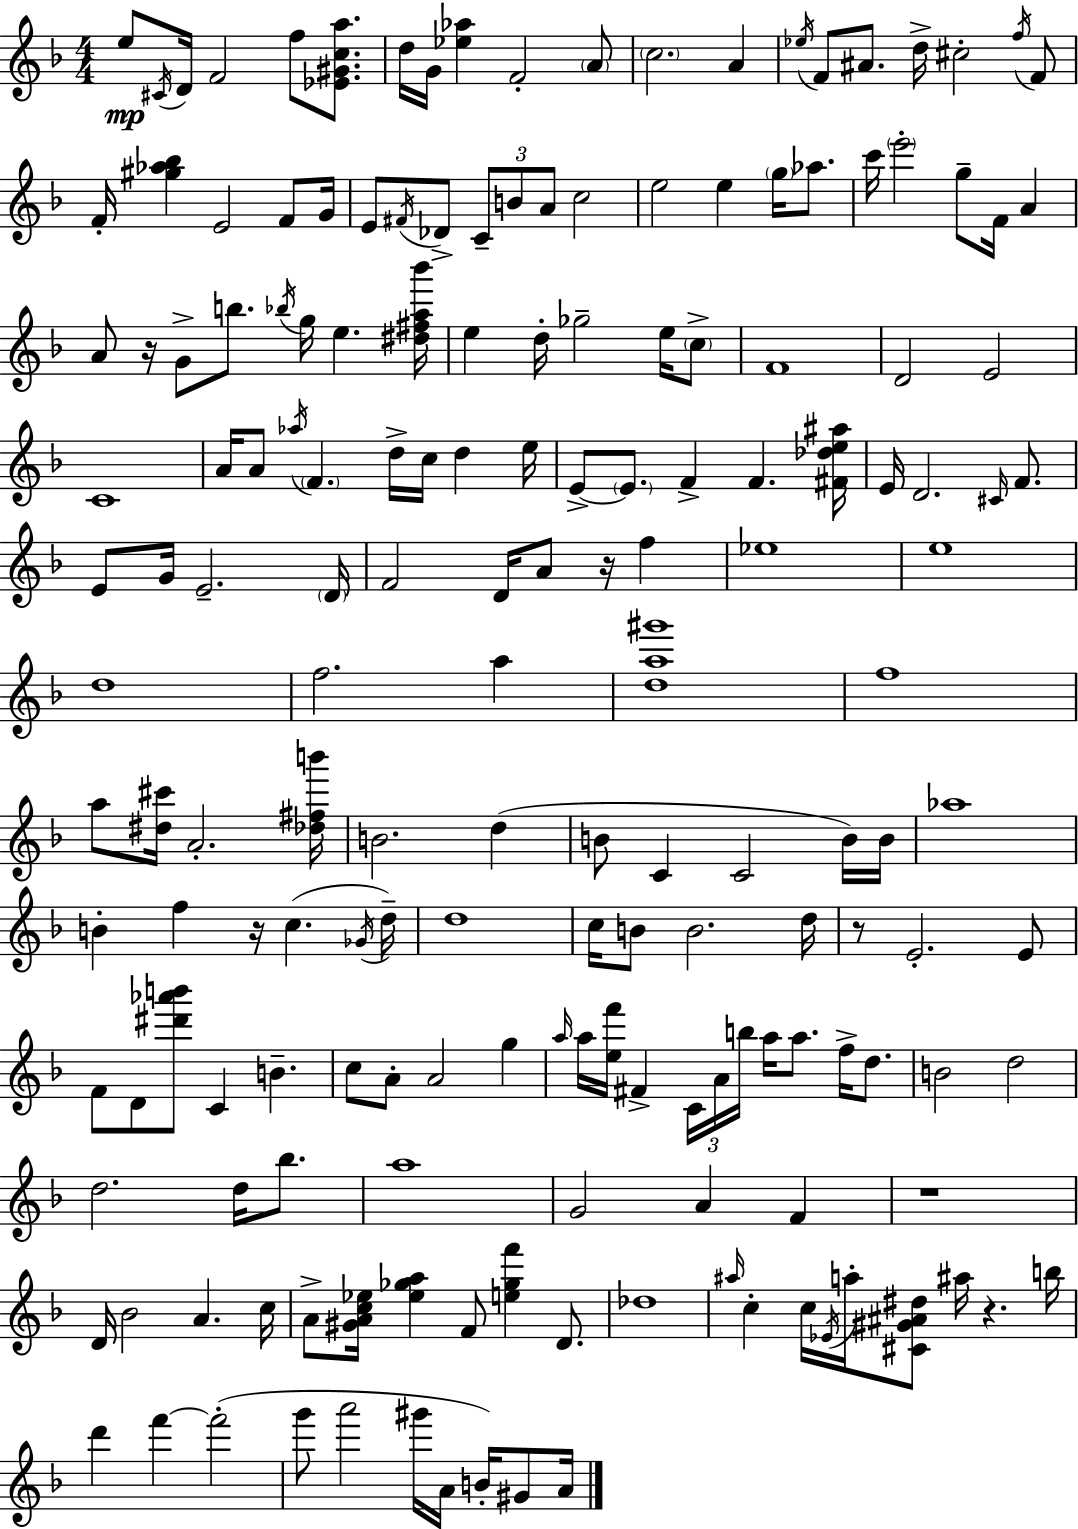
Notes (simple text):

E5/e {C#4/s} D4/s F4/h F5/e [Eb4,G#4,C5,A5]/e. D5/s G4/s [Eb5,Ab5]/q F4/h A4/e C5/h. A4/q {Eb5/s} F4/e A#4/e. D5/s C#5/h {F5/s} F4/e F4/s [G#5,Ab5,Bb5]/q E4/h F4/e G4/s E4/e {F#4/s} Db4/e 3(C4/e B4/e A4/e) C5/h E5/h E5/q G5/s Ab5/e. C6/s E6/h G5/e F4/s A4/q A4/e R/s G4/e B5/e. {Bb5/s} G5/s E5/q. [D#5,F#5,A5,Bb6]/s E5/q D5/s Gb5/h E5/s C5/e F4/w D4/h E4/h C4/w A4/s A4/e {Ab5/s} F4/q. D5/s C5/s D5/q E5/s E4/e E4/e. F4/q F4/q. [F#4,Db5,E5,A#5]/s E4/s D4/h. {C#4/s} F4/e. E4/e G4/s E4/h. D4/s F4/h D4/s A4/e R/s F5/q Eb5/w E5/w D5/w F5/h. A5/q [D5,A5,G#6]/w F5/w A5/e [D#5,C#6]/s A4/h. [Db5,F#5,B6]/s B4/h. D5/q B4/e C4/q C4/h B4/s B4/s Ab5/w B4/q F5/q R/s C5/q. {Gb4/s} D5/s D5/w C5/s B4/e B4/h. D5/s R/e E4/h. E4/e F4/e D4/e [D#6,Ab6,B6]/e C4/q B4/q. C5/e A4/e A4/h G5/q {A5/s} A5/s [E5,F6]/s F#4/q 3(C4/s A4/s B5/s) A5/s A5/e. F5/s D5/e. B4/h D5/h D5/h. D5/s Bb5/e. A5/w G4/h A4/q F4/q R/w D4/s Bb4/h A4/q. C5/s A4/e [G#4,A4,C5,Eb5]/s [Eb5,Gb5,A5]/q F4/e [E5,Gb5,F6]/q D4/e. Db5/w {A#5/s} C5/q C5/s {Eb4/s} A5/s [C#4,G#4,A#4,D#5]/e A#5/s R/q. B5/s D6/q F6/q F6/h G6/e A6/h G#6/s A4/s B4/s G#4/e A4/s